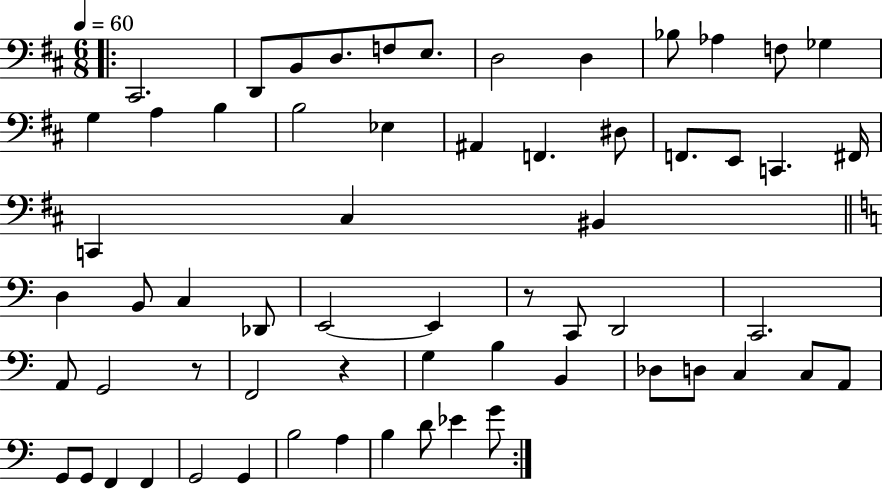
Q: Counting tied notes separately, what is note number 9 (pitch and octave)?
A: Bb3